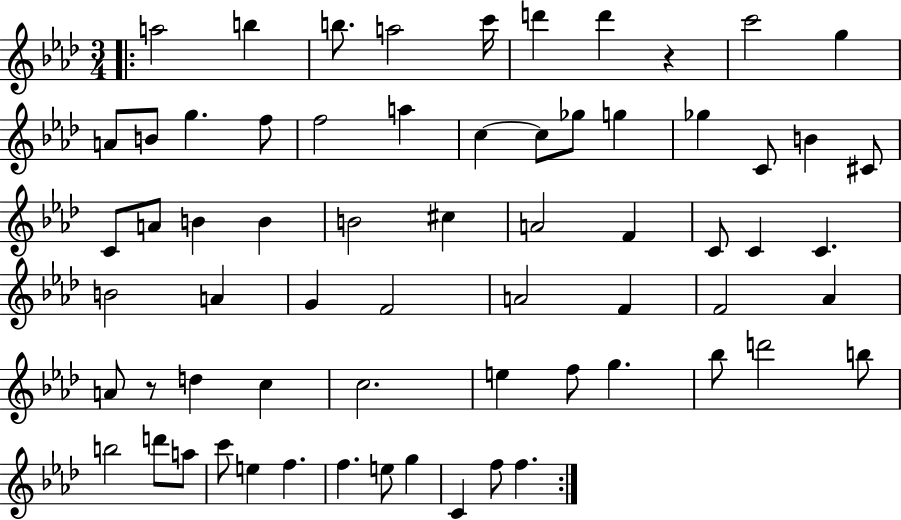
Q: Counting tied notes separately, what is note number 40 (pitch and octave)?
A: F4